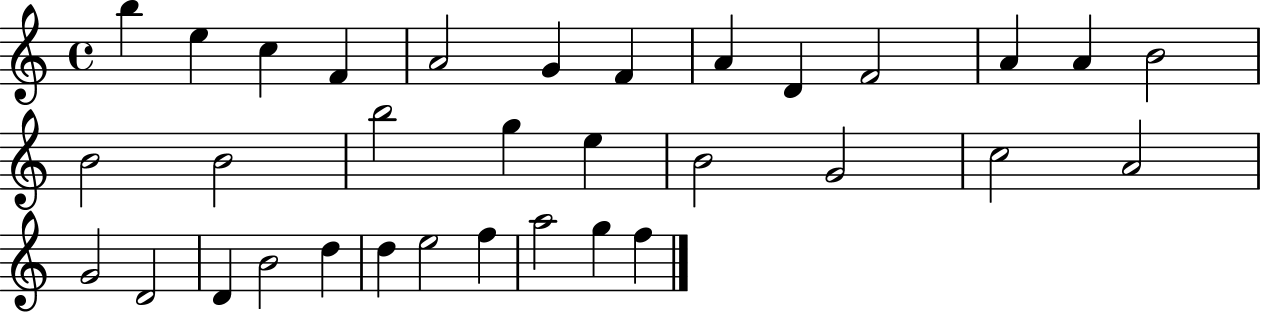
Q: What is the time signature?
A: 4/4